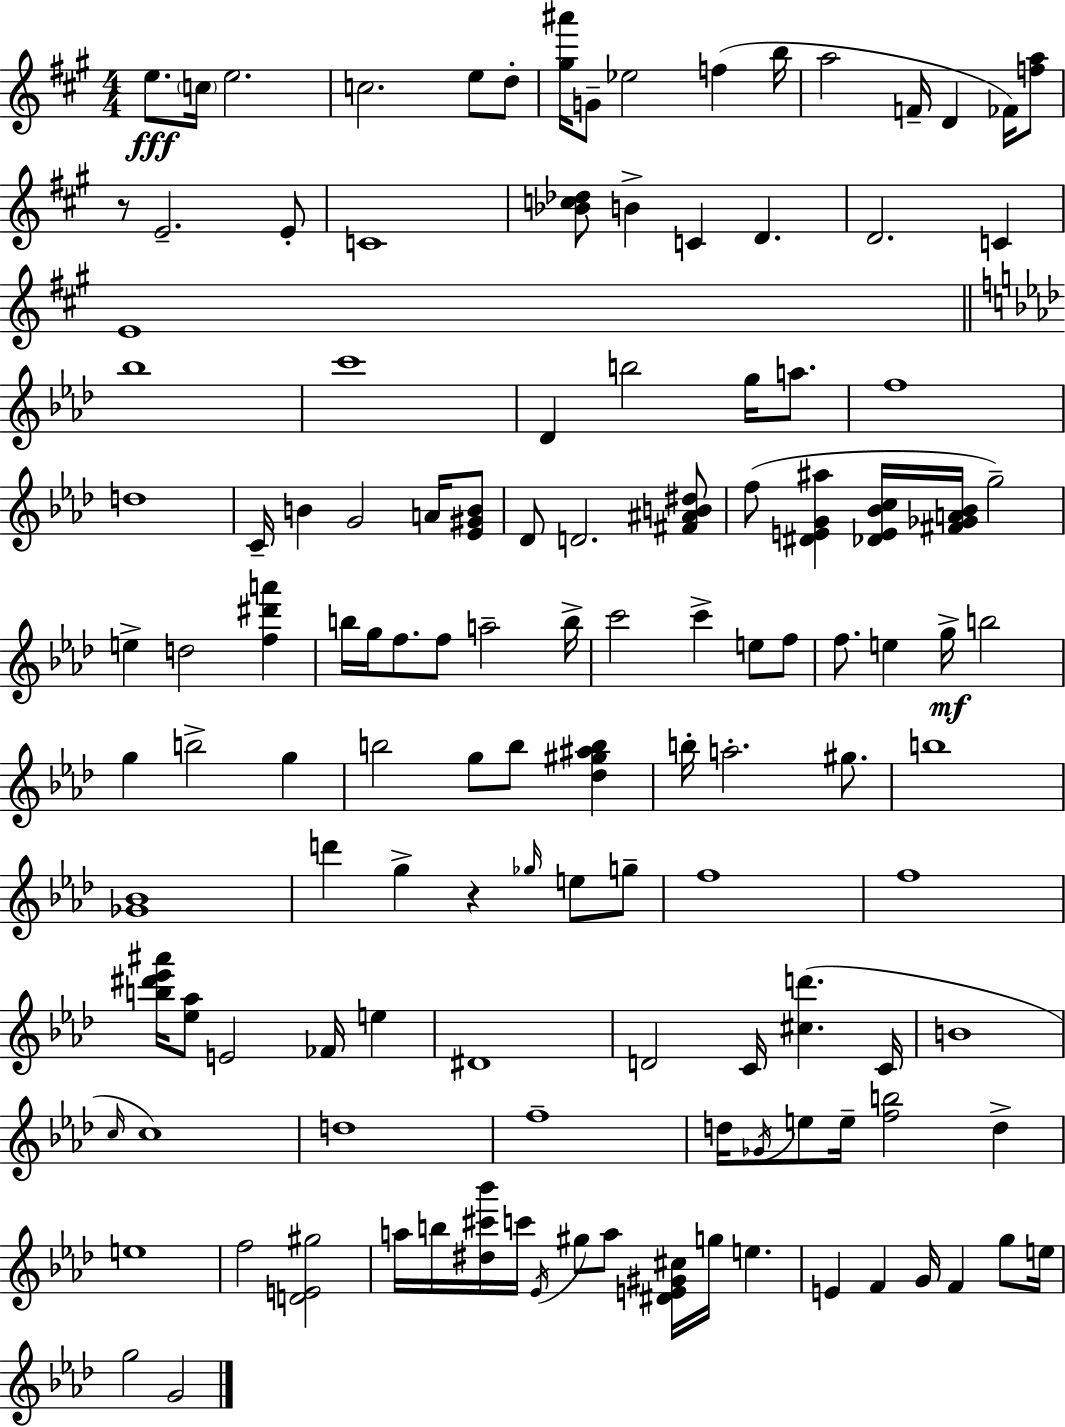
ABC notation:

X:1
T:
M:4/4
L:1/8
K:A
!fff!e3/2 =c/2 e6 | =c6 e .d | [g^a']/2 !tenuto!=G _e4 (=f2 b/2 | a4 !tenuto!=F/2 D2 _F/2) [=fa] |
z !tenuto!E6 .E | =C8 | [_B=c_d] !accent!=B2 =C2 =D3 | D6 =C2 |
E8 ||
K:Ab
b8 | c'8 | D2 =b4 g/2 =a3/2 | f8 |
=d8 | !tenuto!C/2 =B2 G4 =A/2 [E^G=B] | D =D6 [^F^A=B^d] | (f [^D=EG^a]2 [_D=EBc]/2 [^F_G=AB]/2 !tenuto!=g4) |
!accent!=e2 =d4 [f^d'=a']2 | =b/2 g/2 f3/2 f !tenuto!=a4 !accent!=b/2 | c'4 !accent!c'2 =e f | f3/2 =e2 !mf!!accent!g/2 =b4 |
g2 !accent!=b4 g2 | =b4 g =b [d^g^a=b]2 | .=b/2 .=a6 ^g3/2 | =b8 |
[_GB]8 | =d'2 !accent!g2 z2 {_g/2} =e !tenuto!=g | f8 | f8 |
[=b^d'e'^a']/2 [e_a] =E4 _F/2 =e2 | ^D8 | =D4 C/2 ([^c=d']3 =C/2 | =B8 |
{c/2} c8) | =d8 | !tenuto!f8 | =d/2 {/_G/2} =e !tenuto!=e/2 [f=b]4 !accent!=d2 |
=e8 | f4 [=D=E^g]4 | =a/2 =b/2 [^d^c'_b']/2 =c'/2 {/E/2} ^g =a [^D=E^G^c]/2 =g/2 =e3 | =E2 F2 G/2 F2 g =e/2 |
g4 G4 |]